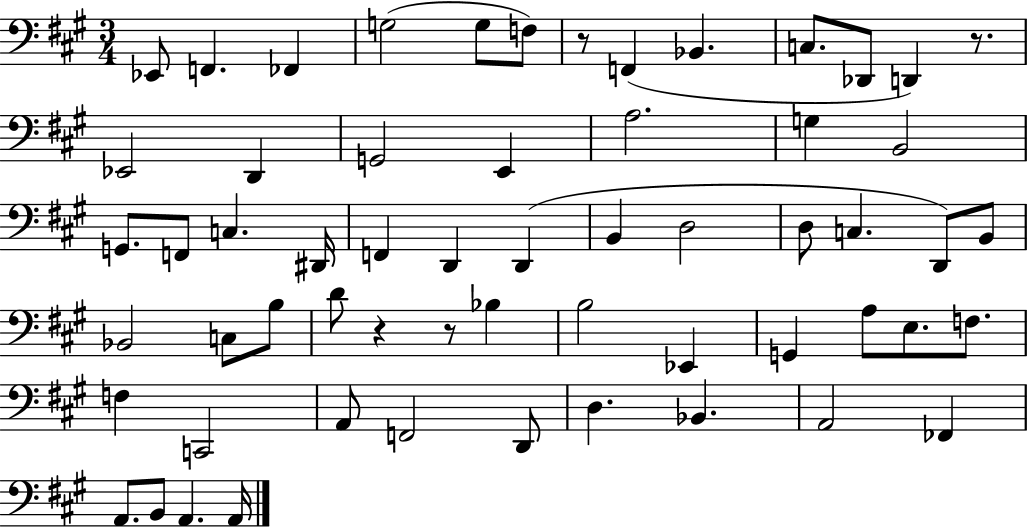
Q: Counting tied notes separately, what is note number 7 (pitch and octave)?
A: F2